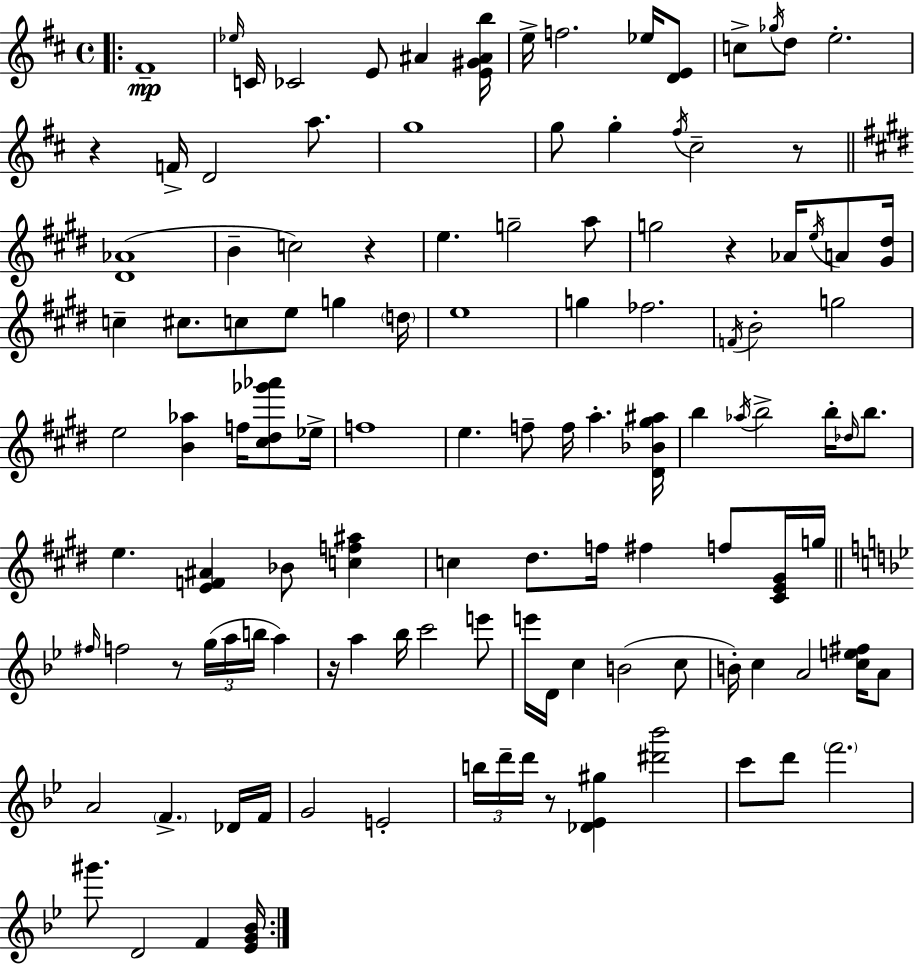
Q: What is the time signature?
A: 4/4